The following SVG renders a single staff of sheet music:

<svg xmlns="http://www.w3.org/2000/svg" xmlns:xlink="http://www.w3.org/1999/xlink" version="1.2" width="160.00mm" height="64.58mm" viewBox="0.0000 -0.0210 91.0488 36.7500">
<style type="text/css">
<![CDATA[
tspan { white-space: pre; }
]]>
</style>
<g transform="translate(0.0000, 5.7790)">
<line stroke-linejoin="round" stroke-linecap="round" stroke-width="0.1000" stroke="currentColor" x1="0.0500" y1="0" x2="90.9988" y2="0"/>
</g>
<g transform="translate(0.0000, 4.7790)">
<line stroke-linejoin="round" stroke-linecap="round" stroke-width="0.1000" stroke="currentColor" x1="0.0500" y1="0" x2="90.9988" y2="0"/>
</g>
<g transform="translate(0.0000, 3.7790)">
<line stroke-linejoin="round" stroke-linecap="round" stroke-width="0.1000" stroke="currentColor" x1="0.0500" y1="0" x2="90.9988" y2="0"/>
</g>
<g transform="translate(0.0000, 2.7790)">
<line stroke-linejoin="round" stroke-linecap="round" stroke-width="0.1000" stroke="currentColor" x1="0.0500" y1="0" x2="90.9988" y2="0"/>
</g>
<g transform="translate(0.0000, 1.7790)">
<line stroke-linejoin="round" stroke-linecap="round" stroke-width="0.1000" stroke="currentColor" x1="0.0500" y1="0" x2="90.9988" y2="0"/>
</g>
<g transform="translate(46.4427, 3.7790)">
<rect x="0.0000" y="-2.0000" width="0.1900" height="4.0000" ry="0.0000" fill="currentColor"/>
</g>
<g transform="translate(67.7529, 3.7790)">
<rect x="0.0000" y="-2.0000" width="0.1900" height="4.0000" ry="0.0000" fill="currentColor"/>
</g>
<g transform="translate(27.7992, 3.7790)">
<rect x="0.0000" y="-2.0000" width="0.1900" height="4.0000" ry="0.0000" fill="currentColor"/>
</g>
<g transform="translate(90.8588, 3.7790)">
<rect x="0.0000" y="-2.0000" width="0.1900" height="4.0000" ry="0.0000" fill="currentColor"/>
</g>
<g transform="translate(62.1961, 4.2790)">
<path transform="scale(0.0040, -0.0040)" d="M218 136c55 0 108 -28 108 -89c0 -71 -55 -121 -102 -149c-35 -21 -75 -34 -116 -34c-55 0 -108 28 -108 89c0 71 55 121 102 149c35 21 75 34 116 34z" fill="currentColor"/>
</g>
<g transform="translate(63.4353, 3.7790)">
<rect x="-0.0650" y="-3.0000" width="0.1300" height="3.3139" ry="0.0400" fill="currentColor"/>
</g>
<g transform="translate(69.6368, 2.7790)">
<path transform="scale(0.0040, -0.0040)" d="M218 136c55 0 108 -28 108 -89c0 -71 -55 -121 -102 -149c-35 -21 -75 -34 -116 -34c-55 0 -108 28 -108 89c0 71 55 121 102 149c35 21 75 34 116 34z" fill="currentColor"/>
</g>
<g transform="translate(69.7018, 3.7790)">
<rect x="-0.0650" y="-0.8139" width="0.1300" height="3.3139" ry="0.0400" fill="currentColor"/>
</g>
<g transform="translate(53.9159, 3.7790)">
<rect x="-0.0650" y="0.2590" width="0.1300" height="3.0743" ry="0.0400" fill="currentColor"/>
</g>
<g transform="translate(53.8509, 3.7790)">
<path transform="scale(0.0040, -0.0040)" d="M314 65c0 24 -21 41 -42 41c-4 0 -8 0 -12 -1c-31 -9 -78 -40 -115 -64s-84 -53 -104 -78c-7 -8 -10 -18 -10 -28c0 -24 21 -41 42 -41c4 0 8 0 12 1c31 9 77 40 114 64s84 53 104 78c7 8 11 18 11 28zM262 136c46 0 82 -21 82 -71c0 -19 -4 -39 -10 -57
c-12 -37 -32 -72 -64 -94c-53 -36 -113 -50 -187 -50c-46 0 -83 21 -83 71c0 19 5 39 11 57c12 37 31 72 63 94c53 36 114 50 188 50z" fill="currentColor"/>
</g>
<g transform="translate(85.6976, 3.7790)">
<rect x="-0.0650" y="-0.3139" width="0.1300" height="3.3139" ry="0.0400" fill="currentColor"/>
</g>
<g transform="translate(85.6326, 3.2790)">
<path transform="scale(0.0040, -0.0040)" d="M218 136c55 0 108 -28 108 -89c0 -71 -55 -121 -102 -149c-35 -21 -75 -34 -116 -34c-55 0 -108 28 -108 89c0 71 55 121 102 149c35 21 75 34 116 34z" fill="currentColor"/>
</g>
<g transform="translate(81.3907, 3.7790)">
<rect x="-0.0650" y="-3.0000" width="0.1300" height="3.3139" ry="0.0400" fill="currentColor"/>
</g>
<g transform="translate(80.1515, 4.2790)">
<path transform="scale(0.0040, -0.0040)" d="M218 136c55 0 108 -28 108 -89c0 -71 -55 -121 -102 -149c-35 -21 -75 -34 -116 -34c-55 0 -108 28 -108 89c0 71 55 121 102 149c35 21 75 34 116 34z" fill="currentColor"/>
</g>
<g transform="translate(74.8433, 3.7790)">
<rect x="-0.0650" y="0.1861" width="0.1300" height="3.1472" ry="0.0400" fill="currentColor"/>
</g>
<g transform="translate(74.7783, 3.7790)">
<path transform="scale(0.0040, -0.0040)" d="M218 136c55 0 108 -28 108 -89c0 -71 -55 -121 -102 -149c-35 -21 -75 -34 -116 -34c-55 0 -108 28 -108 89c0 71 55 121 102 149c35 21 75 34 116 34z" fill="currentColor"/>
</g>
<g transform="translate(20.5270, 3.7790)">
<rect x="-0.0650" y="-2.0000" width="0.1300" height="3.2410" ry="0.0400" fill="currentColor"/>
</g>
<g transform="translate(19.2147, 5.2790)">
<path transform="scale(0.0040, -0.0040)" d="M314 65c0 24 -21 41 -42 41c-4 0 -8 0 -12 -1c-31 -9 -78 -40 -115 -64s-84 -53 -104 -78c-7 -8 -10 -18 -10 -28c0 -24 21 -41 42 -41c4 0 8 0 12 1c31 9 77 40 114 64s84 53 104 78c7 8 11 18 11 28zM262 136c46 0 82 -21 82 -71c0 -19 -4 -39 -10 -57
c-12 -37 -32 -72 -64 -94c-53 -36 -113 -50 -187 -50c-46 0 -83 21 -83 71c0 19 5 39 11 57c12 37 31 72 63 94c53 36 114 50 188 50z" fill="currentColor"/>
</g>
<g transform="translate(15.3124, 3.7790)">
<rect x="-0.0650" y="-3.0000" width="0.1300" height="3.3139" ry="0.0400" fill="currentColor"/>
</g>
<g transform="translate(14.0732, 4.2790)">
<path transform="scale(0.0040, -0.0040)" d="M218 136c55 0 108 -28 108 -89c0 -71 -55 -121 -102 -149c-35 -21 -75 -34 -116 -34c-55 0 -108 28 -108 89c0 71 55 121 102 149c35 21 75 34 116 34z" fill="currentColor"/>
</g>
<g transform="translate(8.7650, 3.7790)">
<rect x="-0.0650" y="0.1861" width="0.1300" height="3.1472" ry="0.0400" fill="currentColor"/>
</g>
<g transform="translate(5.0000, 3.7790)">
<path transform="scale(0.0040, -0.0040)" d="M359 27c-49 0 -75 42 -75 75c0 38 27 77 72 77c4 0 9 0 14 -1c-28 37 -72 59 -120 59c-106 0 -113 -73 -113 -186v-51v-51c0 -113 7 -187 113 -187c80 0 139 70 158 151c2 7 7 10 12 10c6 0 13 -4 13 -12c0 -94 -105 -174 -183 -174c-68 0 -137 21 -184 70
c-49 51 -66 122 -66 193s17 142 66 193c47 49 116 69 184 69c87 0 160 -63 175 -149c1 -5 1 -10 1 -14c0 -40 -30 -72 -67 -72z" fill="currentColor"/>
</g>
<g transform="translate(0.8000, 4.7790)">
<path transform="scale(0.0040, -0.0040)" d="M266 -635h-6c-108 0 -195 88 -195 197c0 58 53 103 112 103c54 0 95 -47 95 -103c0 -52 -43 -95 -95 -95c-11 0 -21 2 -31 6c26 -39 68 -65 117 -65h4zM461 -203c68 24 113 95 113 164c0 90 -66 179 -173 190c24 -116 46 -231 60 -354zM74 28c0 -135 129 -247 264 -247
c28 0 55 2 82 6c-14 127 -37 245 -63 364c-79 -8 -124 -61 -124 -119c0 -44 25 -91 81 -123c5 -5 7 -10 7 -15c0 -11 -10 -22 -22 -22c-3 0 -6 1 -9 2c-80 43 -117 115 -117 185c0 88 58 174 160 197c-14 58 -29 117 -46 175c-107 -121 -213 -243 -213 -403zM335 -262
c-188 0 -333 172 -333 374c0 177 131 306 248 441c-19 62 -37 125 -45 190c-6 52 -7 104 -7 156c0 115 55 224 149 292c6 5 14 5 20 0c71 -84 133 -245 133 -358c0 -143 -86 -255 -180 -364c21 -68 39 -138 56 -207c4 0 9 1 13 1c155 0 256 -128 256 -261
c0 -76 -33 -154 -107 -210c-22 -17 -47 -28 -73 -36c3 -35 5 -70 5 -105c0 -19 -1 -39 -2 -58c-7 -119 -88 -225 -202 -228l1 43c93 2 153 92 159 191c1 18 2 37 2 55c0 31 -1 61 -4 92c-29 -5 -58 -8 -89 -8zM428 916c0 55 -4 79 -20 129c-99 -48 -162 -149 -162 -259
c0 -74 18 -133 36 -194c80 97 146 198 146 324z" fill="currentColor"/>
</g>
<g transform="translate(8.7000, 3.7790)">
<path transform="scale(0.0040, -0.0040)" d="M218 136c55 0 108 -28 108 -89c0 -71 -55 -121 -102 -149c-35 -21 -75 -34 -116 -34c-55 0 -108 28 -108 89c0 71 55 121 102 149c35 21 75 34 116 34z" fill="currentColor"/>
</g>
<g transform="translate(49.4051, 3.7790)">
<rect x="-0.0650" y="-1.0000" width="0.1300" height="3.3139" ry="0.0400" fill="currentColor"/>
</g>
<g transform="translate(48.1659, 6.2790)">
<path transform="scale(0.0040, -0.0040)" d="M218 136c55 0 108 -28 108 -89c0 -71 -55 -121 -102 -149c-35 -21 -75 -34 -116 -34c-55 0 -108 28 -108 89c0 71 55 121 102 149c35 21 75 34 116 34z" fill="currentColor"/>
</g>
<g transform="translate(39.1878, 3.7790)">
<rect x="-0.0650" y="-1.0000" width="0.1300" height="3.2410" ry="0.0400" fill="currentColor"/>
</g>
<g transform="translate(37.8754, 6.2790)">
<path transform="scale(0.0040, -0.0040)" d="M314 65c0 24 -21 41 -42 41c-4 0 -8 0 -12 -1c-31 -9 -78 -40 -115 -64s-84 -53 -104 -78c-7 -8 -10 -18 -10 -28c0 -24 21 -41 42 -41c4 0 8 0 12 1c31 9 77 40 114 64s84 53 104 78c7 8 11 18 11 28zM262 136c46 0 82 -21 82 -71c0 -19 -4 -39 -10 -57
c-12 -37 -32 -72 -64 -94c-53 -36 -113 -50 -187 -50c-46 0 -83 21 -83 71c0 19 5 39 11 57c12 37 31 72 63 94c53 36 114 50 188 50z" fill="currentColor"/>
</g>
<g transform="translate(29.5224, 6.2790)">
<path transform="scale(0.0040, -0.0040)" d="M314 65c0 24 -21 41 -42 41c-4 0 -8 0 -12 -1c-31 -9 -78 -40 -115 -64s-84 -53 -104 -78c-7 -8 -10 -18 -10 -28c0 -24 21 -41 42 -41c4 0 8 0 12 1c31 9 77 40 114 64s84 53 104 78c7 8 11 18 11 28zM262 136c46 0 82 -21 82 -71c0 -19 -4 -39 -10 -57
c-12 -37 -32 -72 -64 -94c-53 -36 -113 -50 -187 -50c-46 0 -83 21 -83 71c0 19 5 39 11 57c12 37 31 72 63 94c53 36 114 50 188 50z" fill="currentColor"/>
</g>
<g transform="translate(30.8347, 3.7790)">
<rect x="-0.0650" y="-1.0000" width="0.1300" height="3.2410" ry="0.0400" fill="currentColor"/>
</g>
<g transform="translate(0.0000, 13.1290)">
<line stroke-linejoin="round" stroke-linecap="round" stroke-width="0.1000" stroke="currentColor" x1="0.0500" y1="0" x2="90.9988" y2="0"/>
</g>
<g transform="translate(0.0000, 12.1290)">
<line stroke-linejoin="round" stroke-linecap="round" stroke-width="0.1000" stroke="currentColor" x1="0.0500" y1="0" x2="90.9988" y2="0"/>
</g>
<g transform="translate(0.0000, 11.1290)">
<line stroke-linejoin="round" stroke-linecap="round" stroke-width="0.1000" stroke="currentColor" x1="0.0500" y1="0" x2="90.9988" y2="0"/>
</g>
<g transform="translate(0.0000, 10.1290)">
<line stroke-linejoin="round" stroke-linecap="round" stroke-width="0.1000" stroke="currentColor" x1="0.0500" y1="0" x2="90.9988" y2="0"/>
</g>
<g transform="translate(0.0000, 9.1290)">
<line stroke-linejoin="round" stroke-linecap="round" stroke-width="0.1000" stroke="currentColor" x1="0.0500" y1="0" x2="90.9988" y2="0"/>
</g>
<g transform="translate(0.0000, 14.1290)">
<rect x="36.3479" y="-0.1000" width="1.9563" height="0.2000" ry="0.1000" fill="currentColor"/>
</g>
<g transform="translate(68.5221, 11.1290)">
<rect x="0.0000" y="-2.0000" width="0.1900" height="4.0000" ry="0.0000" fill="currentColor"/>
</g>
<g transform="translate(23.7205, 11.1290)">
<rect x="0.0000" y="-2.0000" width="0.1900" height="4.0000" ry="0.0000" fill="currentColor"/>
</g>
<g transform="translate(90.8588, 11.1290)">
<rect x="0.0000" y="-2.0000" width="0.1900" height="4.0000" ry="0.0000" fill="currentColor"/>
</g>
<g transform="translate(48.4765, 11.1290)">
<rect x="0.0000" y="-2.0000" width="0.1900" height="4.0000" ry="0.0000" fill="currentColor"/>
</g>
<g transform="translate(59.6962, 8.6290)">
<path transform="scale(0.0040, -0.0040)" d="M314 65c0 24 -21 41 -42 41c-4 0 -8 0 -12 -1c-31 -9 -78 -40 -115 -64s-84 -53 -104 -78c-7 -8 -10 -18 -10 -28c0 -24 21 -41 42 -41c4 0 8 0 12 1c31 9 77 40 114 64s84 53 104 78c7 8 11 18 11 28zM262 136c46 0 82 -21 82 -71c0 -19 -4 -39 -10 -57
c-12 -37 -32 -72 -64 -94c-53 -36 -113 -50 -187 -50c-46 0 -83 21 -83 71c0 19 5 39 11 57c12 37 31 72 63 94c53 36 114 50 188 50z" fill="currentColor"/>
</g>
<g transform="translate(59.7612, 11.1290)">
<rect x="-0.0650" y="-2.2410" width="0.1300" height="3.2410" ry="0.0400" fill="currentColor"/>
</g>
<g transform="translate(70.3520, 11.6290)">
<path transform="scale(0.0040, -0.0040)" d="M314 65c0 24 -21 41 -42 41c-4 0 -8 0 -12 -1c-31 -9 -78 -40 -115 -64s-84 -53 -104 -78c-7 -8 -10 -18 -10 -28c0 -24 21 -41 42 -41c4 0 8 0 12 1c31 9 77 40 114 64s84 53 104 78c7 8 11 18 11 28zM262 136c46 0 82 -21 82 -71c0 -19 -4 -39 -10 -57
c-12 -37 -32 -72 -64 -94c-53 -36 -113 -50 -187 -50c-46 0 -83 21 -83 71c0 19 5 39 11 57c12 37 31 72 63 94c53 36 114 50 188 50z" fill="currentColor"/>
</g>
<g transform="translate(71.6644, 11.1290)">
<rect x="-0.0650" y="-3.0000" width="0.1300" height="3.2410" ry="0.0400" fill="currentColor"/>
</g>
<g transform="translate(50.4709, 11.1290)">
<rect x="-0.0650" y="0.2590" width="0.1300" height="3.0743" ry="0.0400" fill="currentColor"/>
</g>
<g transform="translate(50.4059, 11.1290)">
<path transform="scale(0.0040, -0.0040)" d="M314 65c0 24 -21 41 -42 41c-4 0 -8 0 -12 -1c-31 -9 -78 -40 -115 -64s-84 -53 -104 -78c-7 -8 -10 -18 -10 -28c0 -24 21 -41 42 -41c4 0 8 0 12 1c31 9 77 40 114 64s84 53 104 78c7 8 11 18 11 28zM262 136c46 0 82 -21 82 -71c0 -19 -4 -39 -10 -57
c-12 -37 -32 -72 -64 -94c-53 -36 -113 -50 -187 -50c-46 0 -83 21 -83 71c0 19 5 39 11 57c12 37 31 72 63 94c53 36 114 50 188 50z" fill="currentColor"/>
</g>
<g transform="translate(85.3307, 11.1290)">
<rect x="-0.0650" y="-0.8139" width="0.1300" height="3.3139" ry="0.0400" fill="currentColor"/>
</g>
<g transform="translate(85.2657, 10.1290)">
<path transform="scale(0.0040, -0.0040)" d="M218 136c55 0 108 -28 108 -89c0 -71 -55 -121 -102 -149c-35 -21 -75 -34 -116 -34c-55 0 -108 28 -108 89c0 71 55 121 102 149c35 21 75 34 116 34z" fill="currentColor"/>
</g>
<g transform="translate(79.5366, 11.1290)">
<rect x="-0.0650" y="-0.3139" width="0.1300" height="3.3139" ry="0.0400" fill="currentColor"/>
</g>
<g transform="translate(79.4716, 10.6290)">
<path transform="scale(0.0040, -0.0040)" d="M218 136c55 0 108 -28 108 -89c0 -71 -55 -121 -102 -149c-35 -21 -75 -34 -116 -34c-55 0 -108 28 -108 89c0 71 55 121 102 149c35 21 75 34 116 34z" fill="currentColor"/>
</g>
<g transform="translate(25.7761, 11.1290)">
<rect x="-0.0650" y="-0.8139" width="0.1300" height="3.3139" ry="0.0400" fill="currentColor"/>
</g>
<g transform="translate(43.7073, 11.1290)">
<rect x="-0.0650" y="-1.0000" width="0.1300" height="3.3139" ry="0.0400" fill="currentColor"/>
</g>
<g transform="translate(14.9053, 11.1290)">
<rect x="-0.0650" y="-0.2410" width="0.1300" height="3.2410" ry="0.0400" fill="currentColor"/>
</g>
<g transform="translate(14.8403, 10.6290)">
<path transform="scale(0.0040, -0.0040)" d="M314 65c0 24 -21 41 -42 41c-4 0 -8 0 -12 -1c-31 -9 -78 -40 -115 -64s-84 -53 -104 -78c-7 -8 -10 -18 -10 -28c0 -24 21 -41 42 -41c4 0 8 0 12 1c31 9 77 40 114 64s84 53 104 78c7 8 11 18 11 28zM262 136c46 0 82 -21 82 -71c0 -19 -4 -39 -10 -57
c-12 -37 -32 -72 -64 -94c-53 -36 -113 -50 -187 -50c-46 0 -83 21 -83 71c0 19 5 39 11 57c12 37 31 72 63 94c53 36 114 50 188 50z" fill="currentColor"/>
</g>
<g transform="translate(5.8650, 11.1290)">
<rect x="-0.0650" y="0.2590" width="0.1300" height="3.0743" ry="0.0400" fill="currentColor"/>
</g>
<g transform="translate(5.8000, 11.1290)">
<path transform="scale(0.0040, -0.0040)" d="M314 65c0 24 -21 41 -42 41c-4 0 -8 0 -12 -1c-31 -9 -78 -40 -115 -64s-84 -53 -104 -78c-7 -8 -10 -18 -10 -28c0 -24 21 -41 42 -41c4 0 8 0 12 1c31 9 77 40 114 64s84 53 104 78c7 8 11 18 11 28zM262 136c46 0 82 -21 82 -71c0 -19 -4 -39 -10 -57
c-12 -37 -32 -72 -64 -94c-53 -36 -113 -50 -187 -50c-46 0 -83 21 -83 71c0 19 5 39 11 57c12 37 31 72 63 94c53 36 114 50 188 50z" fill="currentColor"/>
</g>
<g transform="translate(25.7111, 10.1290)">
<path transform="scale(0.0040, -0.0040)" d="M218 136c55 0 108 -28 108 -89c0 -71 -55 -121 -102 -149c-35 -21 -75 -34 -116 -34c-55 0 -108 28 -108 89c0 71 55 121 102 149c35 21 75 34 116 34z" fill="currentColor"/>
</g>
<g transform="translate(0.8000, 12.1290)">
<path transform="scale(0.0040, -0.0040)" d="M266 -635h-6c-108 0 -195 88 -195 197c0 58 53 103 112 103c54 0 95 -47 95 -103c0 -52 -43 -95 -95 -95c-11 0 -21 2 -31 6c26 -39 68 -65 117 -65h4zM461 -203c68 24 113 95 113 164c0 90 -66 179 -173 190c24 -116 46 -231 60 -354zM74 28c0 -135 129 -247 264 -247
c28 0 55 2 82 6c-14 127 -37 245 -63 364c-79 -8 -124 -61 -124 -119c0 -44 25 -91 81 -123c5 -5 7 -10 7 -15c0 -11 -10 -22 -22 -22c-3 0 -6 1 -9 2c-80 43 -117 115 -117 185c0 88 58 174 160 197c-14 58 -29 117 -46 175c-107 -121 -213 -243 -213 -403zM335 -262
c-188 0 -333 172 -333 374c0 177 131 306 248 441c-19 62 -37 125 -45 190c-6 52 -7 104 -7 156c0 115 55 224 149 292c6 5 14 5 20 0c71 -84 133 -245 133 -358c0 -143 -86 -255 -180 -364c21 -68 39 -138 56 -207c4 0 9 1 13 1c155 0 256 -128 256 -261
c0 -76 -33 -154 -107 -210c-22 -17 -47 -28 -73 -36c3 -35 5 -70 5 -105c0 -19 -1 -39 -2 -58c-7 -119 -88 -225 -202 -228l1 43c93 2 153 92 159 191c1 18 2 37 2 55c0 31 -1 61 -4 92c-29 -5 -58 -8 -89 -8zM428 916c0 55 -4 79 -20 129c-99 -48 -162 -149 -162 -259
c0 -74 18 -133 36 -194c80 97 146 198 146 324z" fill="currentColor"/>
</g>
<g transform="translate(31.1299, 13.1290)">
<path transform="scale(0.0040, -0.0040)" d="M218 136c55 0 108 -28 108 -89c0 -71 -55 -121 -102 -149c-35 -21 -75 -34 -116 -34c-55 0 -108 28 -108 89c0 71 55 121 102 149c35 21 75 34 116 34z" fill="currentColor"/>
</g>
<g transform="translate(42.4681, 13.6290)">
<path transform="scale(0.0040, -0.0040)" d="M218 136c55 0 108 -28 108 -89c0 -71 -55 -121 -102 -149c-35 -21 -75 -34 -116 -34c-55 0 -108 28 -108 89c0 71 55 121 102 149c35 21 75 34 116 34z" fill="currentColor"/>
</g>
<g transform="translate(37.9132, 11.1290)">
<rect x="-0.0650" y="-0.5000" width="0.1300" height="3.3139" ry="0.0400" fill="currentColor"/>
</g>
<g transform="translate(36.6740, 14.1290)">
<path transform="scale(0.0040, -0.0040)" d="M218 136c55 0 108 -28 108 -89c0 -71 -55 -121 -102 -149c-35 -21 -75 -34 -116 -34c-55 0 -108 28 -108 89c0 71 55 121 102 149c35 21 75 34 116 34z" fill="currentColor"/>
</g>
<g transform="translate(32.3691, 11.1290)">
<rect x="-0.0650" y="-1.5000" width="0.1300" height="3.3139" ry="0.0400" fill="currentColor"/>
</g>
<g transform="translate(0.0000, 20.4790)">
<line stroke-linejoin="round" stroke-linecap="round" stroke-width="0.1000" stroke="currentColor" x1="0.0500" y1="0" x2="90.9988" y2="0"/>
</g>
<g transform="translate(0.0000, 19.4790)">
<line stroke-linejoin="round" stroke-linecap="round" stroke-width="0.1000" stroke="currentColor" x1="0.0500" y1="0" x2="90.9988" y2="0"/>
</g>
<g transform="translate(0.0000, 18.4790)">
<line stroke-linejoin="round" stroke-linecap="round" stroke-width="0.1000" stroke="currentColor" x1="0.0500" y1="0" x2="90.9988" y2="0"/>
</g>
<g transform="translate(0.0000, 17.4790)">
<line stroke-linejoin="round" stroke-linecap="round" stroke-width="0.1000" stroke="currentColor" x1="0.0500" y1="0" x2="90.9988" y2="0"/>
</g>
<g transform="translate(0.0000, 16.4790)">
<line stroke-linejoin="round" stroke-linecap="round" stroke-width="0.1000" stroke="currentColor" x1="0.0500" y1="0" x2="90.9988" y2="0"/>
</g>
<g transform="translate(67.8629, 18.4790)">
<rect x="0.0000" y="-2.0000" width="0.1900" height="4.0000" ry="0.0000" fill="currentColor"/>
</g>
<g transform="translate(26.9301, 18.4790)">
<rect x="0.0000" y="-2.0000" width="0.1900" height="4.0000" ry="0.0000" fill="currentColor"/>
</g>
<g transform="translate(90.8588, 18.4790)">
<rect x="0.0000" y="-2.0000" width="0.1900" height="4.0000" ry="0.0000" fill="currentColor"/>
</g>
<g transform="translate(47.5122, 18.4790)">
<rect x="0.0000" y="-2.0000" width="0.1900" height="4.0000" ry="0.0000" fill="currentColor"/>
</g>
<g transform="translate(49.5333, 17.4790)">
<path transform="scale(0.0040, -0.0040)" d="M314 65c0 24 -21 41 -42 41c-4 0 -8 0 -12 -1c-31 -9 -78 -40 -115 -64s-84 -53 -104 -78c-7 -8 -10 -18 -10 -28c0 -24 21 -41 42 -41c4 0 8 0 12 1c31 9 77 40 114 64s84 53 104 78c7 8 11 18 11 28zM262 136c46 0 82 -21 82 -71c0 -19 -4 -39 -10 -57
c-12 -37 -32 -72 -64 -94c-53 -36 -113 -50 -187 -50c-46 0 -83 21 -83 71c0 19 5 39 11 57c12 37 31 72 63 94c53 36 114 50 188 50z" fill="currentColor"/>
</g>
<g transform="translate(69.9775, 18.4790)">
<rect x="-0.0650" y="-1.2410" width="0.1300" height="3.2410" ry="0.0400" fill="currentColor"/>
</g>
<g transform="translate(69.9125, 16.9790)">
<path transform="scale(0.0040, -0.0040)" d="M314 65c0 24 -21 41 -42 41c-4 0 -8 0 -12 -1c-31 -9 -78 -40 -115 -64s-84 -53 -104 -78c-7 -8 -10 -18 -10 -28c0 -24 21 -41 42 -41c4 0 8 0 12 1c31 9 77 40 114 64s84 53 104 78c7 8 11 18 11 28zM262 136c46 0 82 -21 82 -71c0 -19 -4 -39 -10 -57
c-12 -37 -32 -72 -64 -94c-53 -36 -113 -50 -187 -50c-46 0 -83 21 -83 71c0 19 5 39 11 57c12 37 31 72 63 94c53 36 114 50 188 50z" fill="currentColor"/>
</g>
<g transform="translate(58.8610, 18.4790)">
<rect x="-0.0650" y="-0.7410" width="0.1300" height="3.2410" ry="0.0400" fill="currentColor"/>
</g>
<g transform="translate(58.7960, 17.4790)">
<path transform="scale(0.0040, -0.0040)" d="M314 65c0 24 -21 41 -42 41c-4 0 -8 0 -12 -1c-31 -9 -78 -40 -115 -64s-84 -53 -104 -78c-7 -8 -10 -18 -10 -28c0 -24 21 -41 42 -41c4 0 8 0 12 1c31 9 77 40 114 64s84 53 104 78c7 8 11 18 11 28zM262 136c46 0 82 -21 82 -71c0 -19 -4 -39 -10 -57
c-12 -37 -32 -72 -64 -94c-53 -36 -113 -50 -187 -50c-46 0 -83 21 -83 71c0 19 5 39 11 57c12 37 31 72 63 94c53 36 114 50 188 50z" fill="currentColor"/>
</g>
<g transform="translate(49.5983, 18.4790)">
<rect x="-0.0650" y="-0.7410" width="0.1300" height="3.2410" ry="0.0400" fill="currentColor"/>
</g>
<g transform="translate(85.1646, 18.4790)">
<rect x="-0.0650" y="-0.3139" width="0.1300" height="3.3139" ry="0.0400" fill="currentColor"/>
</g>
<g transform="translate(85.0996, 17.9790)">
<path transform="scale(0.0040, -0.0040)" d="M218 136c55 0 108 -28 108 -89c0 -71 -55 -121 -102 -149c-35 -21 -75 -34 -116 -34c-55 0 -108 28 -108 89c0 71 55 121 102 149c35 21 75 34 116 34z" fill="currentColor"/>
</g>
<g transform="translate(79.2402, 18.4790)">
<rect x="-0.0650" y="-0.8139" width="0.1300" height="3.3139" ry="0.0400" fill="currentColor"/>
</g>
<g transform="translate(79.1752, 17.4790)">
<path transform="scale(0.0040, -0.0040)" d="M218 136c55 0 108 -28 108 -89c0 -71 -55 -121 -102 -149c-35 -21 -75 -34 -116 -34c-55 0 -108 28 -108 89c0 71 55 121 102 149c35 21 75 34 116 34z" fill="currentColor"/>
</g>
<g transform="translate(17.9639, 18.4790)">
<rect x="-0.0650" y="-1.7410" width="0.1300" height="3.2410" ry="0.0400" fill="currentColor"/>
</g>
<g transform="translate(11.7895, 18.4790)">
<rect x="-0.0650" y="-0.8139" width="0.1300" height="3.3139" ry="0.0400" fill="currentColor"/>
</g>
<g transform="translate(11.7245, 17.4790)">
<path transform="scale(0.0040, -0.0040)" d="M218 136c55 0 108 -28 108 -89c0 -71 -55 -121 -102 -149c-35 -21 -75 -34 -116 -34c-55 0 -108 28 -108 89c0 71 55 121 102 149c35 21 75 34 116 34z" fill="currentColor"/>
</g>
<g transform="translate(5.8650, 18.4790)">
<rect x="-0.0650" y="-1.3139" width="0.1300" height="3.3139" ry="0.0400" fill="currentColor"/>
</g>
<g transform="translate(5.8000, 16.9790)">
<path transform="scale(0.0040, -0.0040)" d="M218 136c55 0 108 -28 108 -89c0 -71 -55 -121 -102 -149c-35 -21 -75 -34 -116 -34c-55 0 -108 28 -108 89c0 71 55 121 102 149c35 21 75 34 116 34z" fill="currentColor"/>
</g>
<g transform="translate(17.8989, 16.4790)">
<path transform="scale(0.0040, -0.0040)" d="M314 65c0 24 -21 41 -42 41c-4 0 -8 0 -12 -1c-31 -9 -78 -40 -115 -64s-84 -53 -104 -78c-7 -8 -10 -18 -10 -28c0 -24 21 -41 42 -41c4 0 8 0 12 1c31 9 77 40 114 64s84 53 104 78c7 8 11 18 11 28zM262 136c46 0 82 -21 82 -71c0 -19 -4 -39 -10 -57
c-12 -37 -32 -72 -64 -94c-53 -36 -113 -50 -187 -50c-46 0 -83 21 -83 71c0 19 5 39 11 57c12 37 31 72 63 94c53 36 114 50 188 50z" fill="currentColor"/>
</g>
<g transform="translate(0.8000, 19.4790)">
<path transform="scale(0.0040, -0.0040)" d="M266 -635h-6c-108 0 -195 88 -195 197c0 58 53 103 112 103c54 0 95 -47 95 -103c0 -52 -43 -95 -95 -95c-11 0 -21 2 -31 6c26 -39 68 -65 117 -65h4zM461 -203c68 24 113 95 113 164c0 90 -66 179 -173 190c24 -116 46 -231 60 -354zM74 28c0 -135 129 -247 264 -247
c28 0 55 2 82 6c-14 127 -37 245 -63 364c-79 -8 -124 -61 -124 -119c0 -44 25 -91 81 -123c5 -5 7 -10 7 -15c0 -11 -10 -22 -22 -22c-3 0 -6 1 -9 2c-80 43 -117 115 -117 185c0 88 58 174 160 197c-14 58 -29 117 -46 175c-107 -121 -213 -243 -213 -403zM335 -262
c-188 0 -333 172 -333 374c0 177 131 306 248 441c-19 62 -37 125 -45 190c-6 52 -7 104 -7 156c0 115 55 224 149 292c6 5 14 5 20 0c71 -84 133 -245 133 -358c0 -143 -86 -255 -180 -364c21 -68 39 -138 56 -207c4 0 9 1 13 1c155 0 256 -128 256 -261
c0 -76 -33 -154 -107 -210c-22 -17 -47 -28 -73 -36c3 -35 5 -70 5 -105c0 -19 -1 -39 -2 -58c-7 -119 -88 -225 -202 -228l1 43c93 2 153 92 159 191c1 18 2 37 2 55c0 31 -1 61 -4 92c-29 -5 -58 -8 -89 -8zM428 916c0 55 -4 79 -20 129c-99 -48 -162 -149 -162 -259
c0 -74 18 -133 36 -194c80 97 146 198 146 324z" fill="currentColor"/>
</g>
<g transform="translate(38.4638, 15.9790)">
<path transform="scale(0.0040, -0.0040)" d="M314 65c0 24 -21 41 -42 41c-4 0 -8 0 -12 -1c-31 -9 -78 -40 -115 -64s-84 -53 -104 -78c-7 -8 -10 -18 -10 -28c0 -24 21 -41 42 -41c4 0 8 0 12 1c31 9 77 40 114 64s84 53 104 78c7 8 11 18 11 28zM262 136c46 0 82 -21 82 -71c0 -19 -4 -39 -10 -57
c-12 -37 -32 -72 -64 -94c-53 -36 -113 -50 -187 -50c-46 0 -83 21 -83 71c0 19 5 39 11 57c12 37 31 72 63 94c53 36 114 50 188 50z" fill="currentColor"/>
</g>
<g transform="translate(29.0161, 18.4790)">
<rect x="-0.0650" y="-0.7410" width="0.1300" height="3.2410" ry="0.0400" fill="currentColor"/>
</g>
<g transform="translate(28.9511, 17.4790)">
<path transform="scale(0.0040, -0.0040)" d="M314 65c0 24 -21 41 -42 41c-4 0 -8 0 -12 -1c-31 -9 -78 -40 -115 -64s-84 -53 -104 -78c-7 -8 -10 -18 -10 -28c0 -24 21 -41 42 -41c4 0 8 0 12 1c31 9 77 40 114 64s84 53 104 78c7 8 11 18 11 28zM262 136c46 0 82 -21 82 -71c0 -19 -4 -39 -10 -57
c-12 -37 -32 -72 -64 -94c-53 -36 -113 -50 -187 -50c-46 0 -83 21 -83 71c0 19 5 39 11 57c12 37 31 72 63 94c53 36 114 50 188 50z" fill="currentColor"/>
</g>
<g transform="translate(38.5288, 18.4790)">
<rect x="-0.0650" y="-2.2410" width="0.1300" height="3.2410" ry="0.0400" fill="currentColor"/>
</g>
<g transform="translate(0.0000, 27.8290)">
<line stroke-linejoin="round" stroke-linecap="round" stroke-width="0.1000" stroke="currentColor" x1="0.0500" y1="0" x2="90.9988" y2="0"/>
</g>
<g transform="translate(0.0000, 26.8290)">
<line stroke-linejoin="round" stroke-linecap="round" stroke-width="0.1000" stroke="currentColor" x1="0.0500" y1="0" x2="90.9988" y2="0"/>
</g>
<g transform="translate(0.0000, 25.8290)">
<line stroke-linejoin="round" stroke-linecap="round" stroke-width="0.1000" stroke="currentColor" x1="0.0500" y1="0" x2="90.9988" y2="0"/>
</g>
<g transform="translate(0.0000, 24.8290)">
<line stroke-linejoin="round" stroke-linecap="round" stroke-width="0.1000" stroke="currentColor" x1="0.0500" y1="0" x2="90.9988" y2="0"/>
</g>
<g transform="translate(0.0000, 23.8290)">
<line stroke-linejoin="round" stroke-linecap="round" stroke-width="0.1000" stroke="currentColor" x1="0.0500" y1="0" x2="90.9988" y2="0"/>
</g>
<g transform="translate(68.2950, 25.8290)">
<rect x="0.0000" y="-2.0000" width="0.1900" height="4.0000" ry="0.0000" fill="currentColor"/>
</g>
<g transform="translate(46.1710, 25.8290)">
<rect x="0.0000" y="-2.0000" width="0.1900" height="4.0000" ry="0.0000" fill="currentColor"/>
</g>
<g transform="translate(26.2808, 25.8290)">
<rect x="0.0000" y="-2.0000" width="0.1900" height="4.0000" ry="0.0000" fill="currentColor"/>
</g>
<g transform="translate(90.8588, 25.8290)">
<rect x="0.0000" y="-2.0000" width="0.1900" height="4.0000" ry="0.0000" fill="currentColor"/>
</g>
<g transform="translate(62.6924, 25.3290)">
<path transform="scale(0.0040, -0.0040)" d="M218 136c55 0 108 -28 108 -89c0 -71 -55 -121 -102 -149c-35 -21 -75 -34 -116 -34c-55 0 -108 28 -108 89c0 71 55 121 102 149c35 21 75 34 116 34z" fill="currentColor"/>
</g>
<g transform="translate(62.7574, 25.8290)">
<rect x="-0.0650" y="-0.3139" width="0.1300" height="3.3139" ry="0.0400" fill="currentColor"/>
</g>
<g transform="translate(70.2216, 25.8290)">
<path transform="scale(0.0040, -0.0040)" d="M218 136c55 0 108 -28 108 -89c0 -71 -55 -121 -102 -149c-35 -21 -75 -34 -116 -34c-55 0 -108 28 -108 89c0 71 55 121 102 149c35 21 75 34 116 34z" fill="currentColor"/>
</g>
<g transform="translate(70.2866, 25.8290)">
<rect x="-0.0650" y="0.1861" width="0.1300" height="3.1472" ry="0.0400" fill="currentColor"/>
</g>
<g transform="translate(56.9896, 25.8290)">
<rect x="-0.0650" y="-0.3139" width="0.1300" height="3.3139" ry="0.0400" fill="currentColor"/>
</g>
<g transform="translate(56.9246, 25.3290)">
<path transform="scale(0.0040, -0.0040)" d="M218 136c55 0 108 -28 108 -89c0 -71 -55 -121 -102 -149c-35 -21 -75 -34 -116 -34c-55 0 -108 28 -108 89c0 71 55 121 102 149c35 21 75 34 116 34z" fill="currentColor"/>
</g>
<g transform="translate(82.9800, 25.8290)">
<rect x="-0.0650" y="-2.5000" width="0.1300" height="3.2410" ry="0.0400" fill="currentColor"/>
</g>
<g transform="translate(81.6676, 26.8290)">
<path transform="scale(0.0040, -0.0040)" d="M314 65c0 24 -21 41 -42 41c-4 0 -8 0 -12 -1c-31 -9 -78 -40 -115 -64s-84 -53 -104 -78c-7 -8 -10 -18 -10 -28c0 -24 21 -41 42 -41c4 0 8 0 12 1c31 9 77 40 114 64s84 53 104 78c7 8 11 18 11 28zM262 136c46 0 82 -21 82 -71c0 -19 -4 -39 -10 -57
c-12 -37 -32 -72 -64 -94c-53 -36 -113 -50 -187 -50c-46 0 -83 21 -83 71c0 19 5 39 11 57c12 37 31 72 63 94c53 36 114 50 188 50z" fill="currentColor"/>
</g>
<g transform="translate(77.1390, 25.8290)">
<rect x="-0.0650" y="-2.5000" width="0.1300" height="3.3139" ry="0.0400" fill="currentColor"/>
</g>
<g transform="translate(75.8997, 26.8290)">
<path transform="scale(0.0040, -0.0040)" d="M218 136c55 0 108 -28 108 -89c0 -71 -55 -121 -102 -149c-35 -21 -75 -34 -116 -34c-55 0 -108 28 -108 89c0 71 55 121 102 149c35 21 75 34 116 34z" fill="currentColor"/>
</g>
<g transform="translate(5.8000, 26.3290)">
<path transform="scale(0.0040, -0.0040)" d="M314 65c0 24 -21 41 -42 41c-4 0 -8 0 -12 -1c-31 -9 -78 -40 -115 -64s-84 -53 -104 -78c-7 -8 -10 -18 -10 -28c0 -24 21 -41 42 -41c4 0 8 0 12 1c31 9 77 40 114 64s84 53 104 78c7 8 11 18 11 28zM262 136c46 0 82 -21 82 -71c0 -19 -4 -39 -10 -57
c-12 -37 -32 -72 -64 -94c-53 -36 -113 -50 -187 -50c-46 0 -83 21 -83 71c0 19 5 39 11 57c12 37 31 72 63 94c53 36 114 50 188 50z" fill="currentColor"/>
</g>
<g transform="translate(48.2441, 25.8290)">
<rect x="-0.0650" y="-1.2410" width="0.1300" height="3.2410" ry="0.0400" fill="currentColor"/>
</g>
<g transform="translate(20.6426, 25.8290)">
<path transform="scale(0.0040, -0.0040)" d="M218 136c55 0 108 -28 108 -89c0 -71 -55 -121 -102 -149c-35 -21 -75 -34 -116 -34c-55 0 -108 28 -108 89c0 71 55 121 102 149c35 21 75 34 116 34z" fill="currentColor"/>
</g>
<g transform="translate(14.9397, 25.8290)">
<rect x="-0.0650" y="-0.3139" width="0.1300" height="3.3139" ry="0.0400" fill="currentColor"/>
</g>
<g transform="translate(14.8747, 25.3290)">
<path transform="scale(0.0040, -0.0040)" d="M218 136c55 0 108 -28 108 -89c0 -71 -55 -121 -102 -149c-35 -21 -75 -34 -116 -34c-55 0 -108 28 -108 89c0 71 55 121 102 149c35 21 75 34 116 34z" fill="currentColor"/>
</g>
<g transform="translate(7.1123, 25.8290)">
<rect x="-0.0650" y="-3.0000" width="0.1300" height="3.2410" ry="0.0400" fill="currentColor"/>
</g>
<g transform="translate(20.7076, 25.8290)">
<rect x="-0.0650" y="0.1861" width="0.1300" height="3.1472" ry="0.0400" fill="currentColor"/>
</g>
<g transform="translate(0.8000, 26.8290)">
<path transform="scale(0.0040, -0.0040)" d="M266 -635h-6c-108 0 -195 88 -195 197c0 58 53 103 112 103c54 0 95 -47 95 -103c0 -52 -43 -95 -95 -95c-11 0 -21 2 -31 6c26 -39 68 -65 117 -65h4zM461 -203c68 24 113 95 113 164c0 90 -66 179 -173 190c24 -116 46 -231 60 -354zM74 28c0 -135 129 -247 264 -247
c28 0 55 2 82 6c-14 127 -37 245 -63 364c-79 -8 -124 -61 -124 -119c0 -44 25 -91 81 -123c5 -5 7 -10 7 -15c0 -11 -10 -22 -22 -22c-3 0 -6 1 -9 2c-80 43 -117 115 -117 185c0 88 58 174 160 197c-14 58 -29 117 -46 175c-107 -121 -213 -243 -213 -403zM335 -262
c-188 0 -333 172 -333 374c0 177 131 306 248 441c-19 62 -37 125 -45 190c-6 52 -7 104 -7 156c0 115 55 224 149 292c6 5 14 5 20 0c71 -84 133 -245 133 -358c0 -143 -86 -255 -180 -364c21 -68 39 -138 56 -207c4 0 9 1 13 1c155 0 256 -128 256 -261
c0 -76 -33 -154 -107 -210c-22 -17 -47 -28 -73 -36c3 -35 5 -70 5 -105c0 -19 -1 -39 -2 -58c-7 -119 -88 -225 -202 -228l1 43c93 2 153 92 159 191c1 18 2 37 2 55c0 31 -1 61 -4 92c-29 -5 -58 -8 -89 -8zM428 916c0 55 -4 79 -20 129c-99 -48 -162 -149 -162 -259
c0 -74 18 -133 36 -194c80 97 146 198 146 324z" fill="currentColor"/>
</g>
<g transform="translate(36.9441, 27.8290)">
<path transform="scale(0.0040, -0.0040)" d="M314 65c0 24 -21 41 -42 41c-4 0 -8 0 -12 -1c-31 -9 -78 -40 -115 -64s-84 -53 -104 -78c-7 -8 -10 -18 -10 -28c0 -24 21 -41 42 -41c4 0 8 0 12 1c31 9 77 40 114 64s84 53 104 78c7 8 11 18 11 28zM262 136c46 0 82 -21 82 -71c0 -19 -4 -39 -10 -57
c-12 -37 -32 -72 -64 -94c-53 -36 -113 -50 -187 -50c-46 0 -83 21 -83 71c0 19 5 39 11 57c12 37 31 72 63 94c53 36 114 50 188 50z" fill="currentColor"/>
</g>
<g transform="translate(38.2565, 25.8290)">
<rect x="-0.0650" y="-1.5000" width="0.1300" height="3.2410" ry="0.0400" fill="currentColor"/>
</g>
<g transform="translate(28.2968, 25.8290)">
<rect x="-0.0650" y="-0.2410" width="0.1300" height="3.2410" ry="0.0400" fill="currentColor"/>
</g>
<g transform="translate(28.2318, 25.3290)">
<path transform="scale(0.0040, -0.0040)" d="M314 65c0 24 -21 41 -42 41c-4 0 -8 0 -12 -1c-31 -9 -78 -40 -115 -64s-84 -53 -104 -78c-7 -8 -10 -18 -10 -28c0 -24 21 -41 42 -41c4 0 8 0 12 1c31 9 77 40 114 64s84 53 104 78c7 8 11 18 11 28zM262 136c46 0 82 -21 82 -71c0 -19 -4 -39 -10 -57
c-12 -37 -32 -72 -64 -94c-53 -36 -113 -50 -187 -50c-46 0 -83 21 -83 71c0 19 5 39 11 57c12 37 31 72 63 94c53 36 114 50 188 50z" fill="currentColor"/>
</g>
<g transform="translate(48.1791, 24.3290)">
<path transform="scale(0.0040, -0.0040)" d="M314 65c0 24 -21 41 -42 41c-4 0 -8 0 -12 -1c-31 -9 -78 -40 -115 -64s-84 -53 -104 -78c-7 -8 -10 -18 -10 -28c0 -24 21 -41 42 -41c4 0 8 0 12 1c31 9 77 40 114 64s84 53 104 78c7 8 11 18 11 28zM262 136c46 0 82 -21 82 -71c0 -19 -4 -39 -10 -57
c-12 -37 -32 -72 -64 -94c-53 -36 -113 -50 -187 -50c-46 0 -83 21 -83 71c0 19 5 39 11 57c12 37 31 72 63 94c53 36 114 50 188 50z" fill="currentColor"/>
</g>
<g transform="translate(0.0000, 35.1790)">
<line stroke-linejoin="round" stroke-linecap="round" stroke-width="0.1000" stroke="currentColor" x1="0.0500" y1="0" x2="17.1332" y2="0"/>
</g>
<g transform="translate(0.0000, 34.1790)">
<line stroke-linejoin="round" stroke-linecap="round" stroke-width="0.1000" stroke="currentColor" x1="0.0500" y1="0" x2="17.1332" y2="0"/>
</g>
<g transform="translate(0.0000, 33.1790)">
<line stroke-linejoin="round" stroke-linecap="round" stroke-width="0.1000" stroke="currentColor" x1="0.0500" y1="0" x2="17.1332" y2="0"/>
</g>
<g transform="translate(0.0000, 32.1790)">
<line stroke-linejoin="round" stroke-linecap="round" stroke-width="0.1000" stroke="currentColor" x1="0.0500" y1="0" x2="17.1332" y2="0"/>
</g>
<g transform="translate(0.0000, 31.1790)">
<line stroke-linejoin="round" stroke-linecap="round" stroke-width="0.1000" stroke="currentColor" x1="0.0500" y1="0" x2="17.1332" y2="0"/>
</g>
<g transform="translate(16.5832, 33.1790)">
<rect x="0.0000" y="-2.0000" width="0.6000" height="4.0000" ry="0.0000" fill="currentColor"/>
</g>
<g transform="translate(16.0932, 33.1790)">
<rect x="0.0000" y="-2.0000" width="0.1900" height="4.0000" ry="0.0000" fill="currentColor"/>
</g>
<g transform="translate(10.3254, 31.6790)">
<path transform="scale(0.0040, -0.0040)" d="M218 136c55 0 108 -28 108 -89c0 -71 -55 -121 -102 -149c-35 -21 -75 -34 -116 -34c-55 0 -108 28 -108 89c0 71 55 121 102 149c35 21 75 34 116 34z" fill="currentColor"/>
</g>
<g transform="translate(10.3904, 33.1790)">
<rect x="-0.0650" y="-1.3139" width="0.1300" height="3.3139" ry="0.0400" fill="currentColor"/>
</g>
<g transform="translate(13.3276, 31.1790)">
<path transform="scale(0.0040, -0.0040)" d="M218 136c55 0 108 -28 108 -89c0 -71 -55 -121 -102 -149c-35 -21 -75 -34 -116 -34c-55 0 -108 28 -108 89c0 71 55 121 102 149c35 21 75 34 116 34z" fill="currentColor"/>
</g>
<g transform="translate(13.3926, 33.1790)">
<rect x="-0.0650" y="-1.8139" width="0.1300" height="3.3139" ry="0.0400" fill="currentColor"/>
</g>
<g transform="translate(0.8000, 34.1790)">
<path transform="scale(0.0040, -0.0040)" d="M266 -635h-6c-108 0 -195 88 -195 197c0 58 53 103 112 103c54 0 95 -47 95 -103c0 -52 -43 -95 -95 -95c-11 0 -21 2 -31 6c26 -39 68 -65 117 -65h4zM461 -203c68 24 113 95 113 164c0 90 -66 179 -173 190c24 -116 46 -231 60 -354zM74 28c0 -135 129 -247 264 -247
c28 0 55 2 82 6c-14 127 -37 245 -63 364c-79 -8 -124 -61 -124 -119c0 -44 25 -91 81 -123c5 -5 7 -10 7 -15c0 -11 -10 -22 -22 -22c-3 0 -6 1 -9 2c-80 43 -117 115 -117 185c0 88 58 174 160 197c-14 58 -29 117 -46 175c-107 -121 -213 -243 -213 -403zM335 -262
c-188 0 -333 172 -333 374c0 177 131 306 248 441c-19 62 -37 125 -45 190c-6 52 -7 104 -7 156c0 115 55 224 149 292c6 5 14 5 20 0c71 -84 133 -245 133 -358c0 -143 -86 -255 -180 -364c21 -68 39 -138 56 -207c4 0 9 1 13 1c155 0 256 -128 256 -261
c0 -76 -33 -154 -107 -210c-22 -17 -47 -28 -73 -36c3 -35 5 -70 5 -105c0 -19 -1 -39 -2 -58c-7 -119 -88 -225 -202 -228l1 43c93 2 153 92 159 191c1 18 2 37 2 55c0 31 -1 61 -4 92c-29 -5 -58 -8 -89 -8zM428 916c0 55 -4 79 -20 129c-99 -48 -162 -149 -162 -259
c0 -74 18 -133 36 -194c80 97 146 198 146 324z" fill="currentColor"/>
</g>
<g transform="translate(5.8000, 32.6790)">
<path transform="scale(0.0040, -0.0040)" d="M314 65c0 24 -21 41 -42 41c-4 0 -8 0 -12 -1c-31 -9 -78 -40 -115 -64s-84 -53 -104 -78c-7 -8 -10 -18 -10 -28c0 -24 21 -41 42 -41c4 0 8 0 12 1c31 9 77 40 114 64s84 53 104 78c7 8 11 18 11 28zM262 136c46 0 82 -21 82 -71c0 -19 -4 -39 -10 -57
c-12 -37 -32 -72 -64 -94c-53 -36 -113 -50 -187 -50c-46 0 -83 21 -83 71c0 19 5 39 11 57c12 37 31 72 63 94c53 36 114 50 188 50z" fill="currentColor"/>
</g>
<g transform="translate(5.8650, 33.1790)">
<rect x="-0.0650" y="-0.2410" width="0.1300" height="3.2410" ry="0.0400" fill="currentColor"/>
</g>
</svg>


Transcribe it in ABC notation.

X:1
T:
M:C
L:1/8
K:C
B2 A2 F4 | D4 D4 | D2 B4 A2 | d2 B2 A2 c2 |
B4 c4 | d2 E2 C2 D2 | B4 g4 | A4 c2 d2 |
e2 d2 f4 | d4 g4 | d4 d4 | e4 d2 c2 |
A4 c2 B2 | c4 E4 | e4 c2 c2 | B2 G2 G4 |
c4 e2 f2 |]